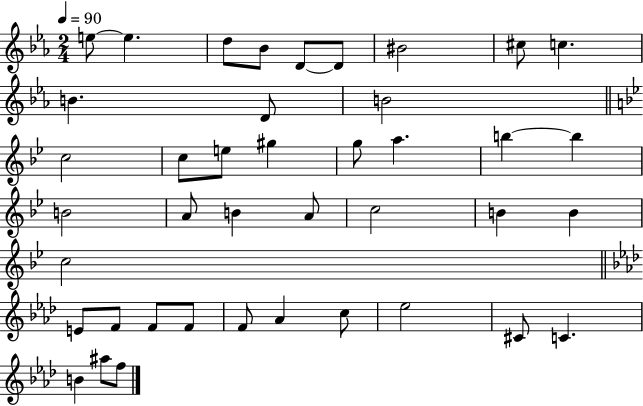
X:1
T:
M:2/4
L:1/8
Q:1/4=90
K:Eb
=e- =e3 | d B D- D | ^B4 | ^c =c3 |
=B3 D | =B4 ||
K:Bb
c4 | c =e ^g2 | g a3 | =b2- =b2 |
=B4 | A =B2 A | c4 | =B2 =B2 |
c4 ||
K:Fm
=E F F F | F A2 c | e4 | ^C =C3 |
=B2 ^a f |]